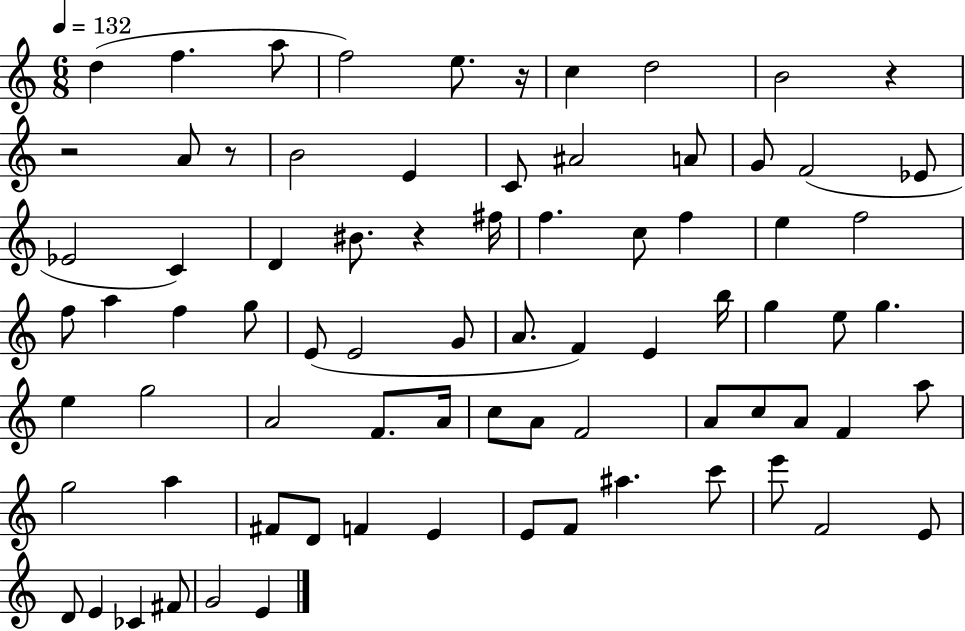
D5/q F5/q. A5/e F5/h E5/e. R/s C5/q D5/h B4/h R/q R/h A4/e R/e B4/h E4/q C4/e A#4/h A4/e G4/e F4/h Eb4/e Eb4/h C4/q D4/q B#4/e. R/q F#5/s F5/q. C5/e F5/q E5/q F5/h F5/e A5/q F5/q G5/e E4/e E4/h G4/e A4/e. F4/q E4/q B5/s G5/q E5/e G5/q. E5/q G5/h A4/h F4/e. A4/s C5/e A4/e F4/h A4/e C5/e A4/e F4/q A5/e G5/h A5/q F#4/e D4/e F4/q E4/q E4/e F4/e A#5/q. C6/e E6/e F4/h E4/e D4/e E4/q Cb4/q F#4/e G4/h E4/q